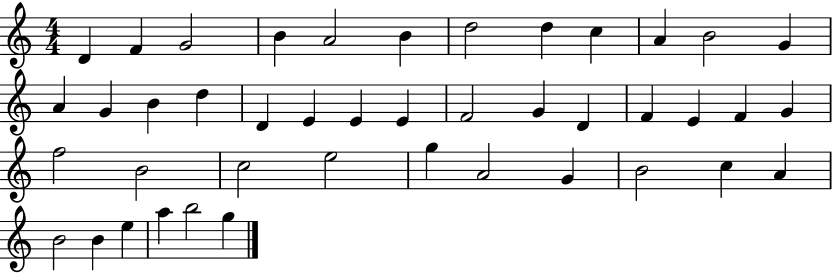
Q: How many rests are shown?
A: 0